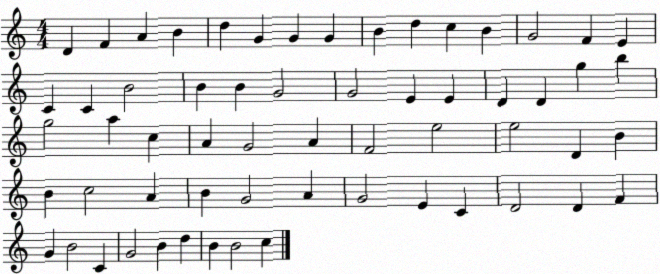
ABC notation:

X:1
T:
M:4/4
L:1/8
K:C
D2 F2 A2 B2 | d2 G2 G2 G2 | B2 d2 c2 B2 | G4 F2 E2 |
C2 C2 B4 | B2 B2 G4 | G4 E2 E2 | D2 D2 g2 b2 |
g4 a2 c2 | A2 G4 A2 | F4 e4 | e4 D2 B2 |
B2 c4 A2 | B2 G4 A2 | G4 E2 C2 | D4 D2 F2 |
G2 B4 C2 | G4 B2 d2 | B2 B4 c2 |]